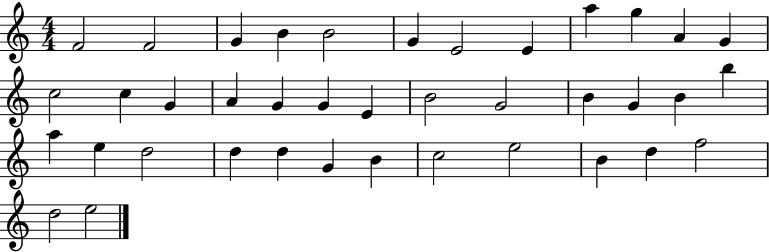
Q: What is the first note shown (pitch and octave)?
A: F4